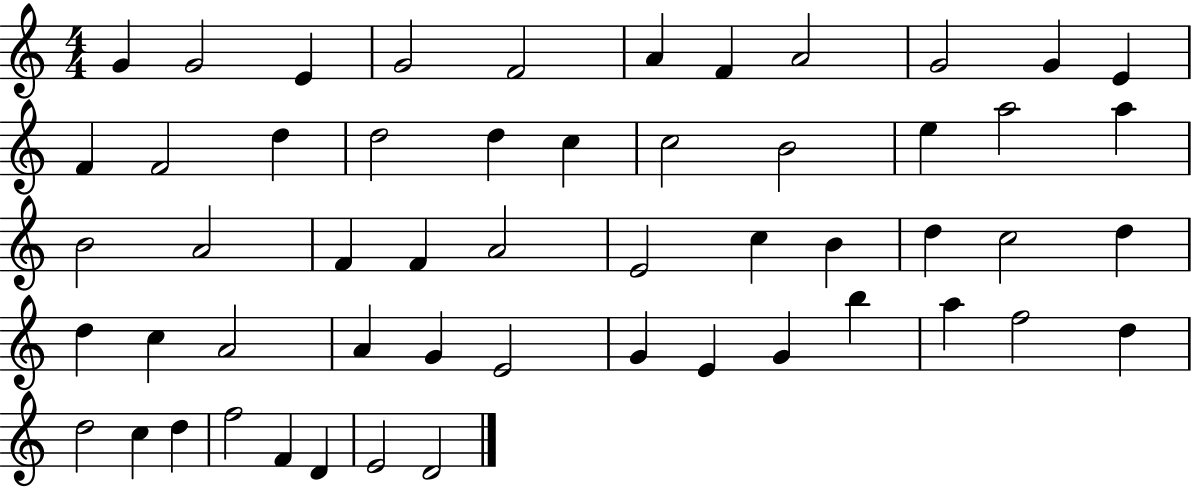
G4/q G4/h E4/q G4/h F4/h A4/q F4/q A4/h G4/h G4/q E4/q F4/q F4/h D5/q D5/h D5/q C5/q C5/h B4/h E5/q A5/h A5/q B4/h A4/h F4/q F4/q A4/h E4/h C5/q B4/q D5/q C5/h D5/q D5/q C5/q A4/h A4/q G4/q E4/h G4/q E4/q G4/q B5/q A5/q F5/h D5/q D5/h C5/q D5/q F5/h F4/q D4/q E4/h D4/h